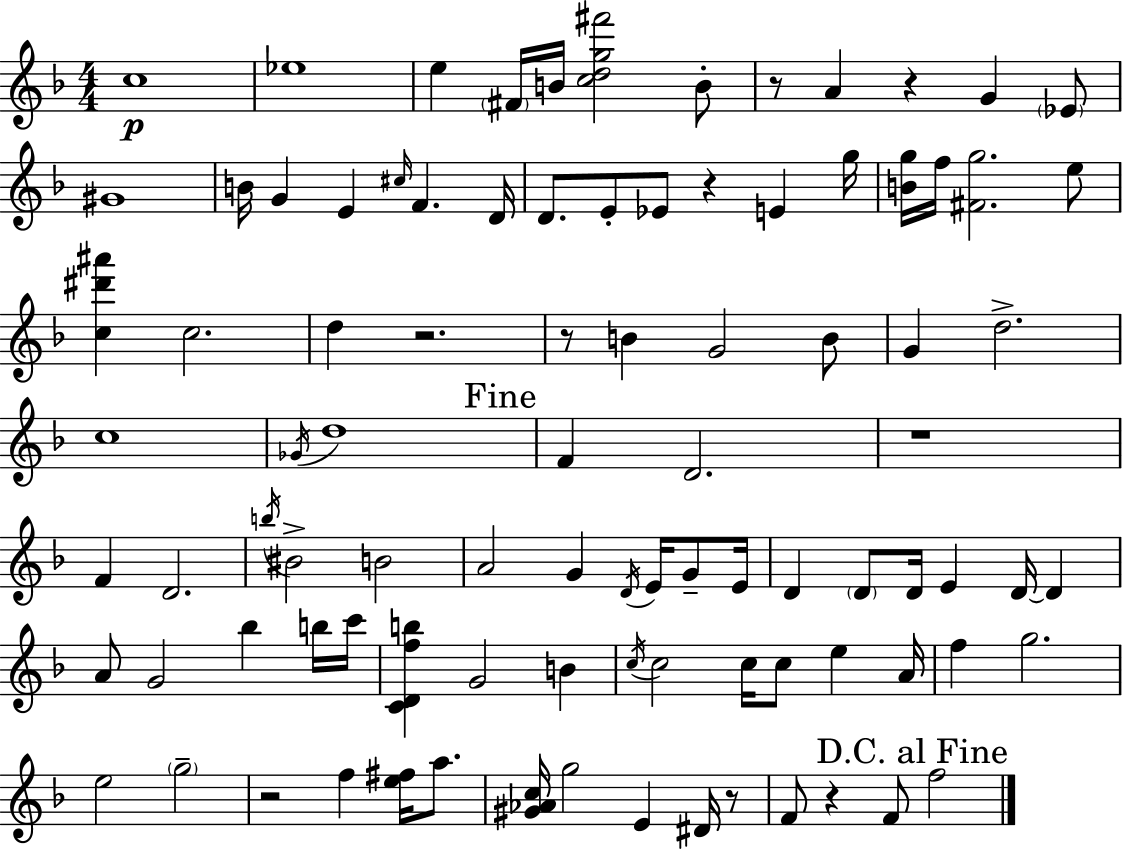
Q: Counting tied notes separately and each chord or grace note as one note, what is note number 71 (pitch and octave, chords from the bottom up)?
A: F5